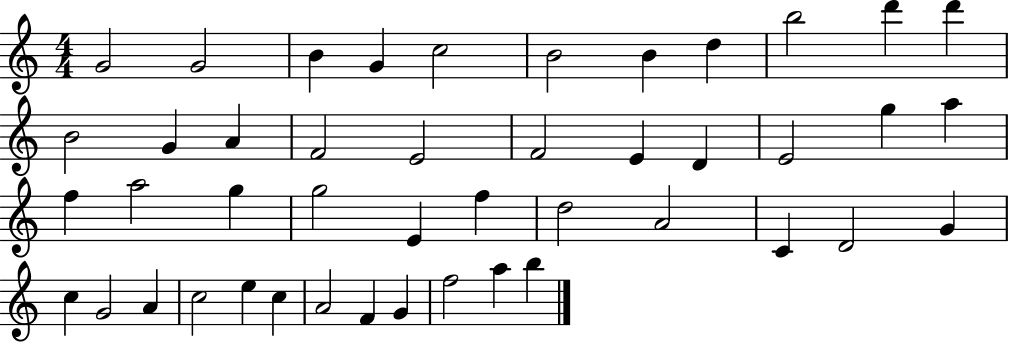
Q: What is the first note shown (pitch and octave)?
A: G4